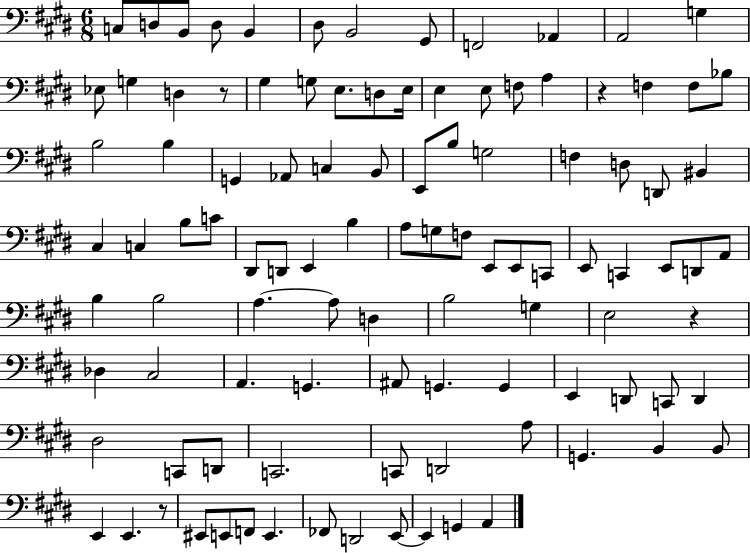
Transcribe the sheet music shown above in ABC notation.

X:1
T:
M:6/8
L:1/8
K:E clef=bass
=C, =D, B,, =D, B,,2 | D, B,,4 G,, | =F,,4 _A,,2 | A,,4 =G,2 |
_E, =G,2 =D,2 z | G,2 =G, E,3/2 =D, E,/2 | E,2 E, =F, A,2 | z2 =F,2 =F, _B, |
B,4 B,2 | =G,,2 _A,, =C,2 B,, | E,, B, =G,4 | =F,2 =D, =D,, ^B,,2 |
C,2 =C,2 B, =C | D,, =D,, E,,2 B,2 | A, =G, =F, E,, E,, =C,, | E,, =C,,2 E,, =D,, A,, |
B,2 B,4 | A,3- A, =D,2 | B,4 =G,2 | E,4 z2 |
_D,2 C,4 | A,,3 =G,,3 | ^A,, =G,,3 =G,,2 | E,,2 =D,, =C,, =D,,2 |
D,4 =C,, =D,, | =C,,6 | =C,, =D,,4 A, | =G,,3 B,,2 B,, |
E,,2 E,,3 z | ^E,, =E,, =F,, =E,,3 | _F,, =D,,4 E,,- | E,,2 =G,,2 A,,2 |]